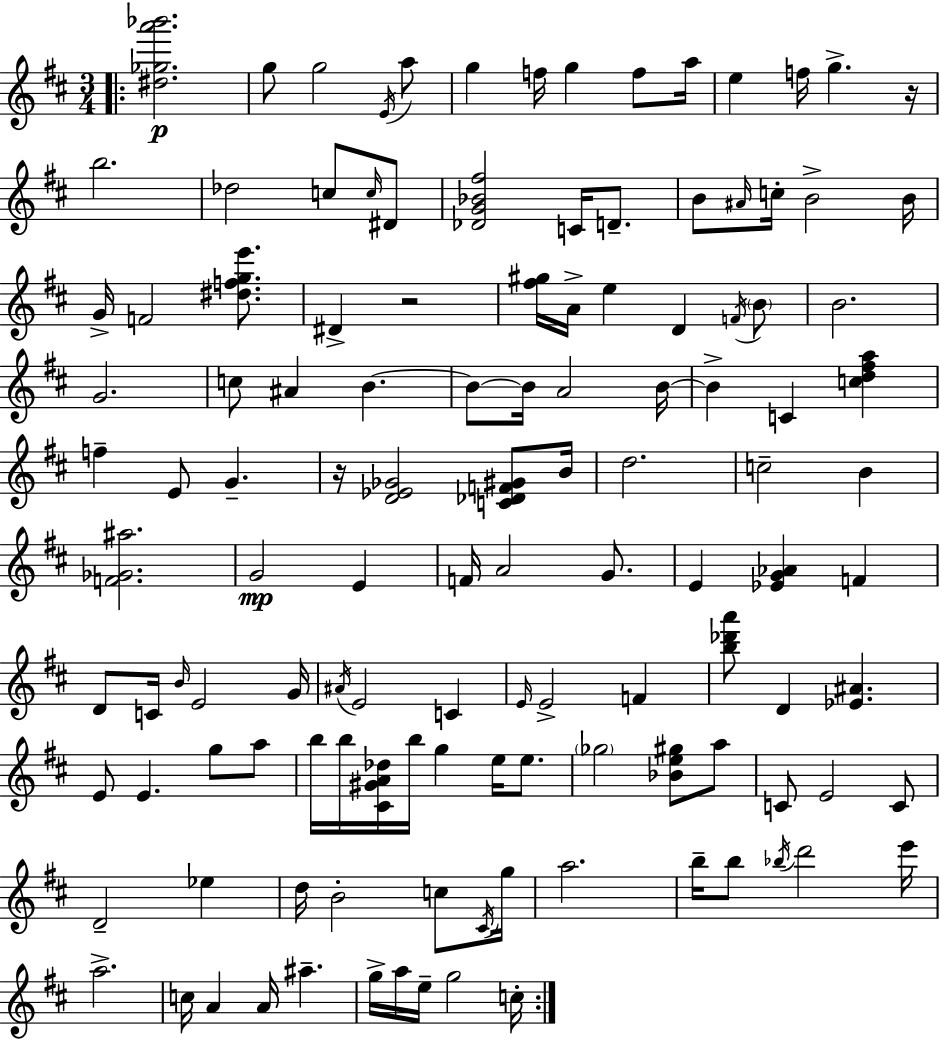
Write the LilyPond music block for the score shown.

{
  \clef treble
  \numericTimeSignature
  \time 3/4
  \key d \major
  \repeat volta 2 { \bar ".|:" <dis'' ges'' a''' bes'''>2.\p | g''8 g''2 \acciaccatura { e'16 } a''8 | g''4 f''16 g''4 f''8 a''16 | e''4 f''16 g''4.-> r16 | \break b''2. | des''2 c''8 \grace { c''16 } dis'8 | <des' g' bes' fis''>2 c'16 d'8.-- | b'8 \grace { ais'16 } c''16-. b'2-> b'16 | \break g'16-> f'2 <dis'' f'' g'' e'''>8. | dis'4-> r2 | <fis'' gis''>16 a'16-> e''4 d'4 \acciaccatura { f'16 } \parenthesize b'8 | b'2. | \break g'2. | c''8 ais'4 b'4.~ | b'8~ b'16 a'2 b'16~ | b'4-> c'4 <c'' d'' fis'' a''>4 | \break f''4-- e'8 g'4.-- | r16 <d' ees' ges'>2 <c' des' f' gis'>8 b'16 | d''2. | c''2-- b'4 | \break <f' ges' ais''>2. | g'2\mp e'4 | f'16 a'2 g'8. | e'4 <ees' g' aes'>4 f'4 | \break d'8 c'16 \grace { b'16 } e'2 g'16 | \acciaccatura { ais'16 } e'2 c'4 | \grace { e'16 } e'2-> f'4 | <b'' des''' a'''>8 d'4 <ees' ais'>4. | \break e'8 e'4. g''8 a''8 | b''16 b''16 <cis' gis' a' des''>16 b''16 g''4 e''16 e''8. | \parenthesize ges''2 <bes' e'' gis''>8 a''8 | c'8 e'2 c'8 | \break d'2-- ees''4 | d''16 b'2-. c''8 \acciaccatura { cis'16 } g''16 | a''2. | b''16-- b''8 \acciaccatura { bes''16 } d'''2 e'''16 | \break a''2.-> | c''16 a'4 a'16 ais''4.-- | g''16-> a''16 e''16-- g''2 c''16-. | }
}